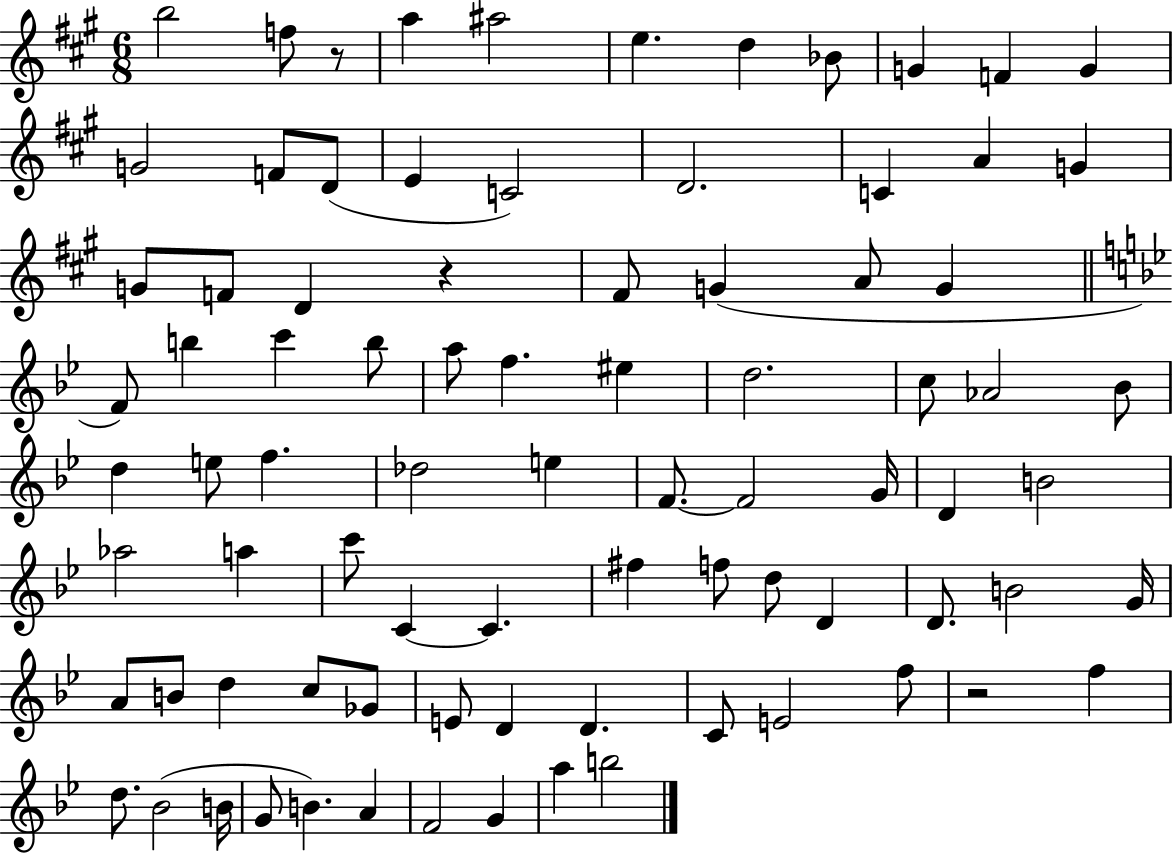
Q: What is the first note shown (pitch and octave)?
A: B5